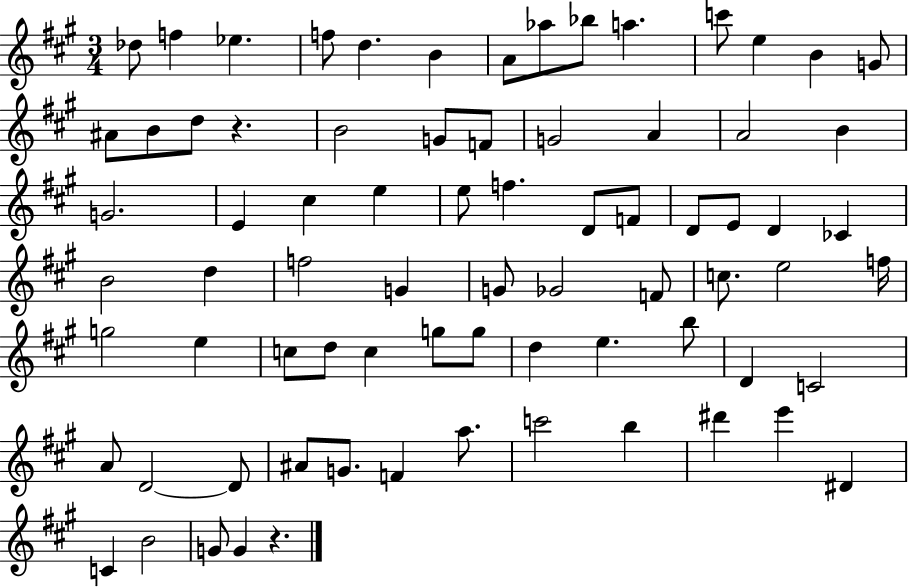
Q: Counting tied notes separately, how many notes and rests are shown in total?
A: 76